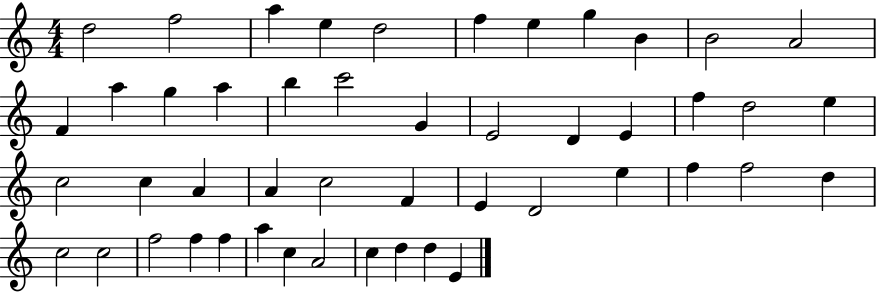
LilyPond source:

{
  \clef treble
  \numericTimeSignature
  \time 4/4
  \key c \major
  d''2 f''2 | a''4 e''4 d''2 | f''4 e''4 g''4 b'4 | b'2 a'2 | \break f'4 a''4 g''4 a''4 | b''4 c'''2 g'4 | e'2 d'4 e'4 | f''4 d''2 e''4 | \break c''2 c''4 a'4 | a'4 c''2 f'4 | e'4 d'2 e''4 | f''4 f''2 d''4 | \break c''2 c''2 | f''2 f''4 f''4 | a''4 c''4 a'2 | c''4 d''4 d''4 e'4 | \break \bar "|."
}